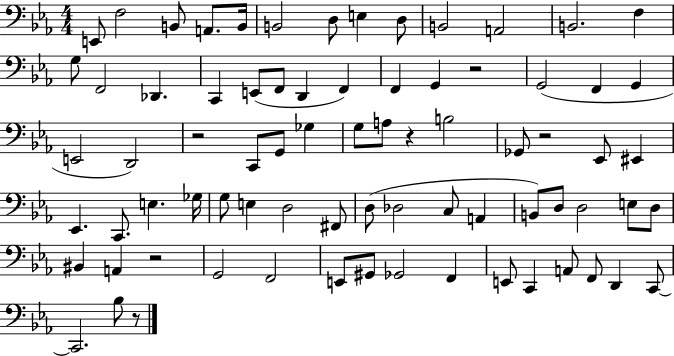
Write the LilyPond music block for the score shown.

{
  \clef bass
  \numericTimeSignature
  \time 4/4
  \key ees \major
  e,8 f2 b,8 a,8. b,16 | b,2 d8 e4 d8 | b,2 a,2 | b,2. f4 | \break g8 f,2 des,4. | c,4 e,8( f,8 d,4 f,4) | f,4 g,4 r2 | g,2( f,4 g,4 | \break e,2 d,2) | r2 c,8 g,8 ges4 | g8 a8 r4 b2 | ges,8 r2 ees,8 eis,4 | \break ees,4. c,8. e4. ges16 | g8 e4 d2 fis,8 | d8( des2 c8 a,4 | b,8) d8 d2 e8 d8 | \break bis,4 a,4 r2 | g,2 f,2 | e,8 gis,8 ges,2 f,4 | e,8 c,4 a,8 f,8 d,4 c,8~ | \break c,2. bes8 r8 | \bar "|."
}